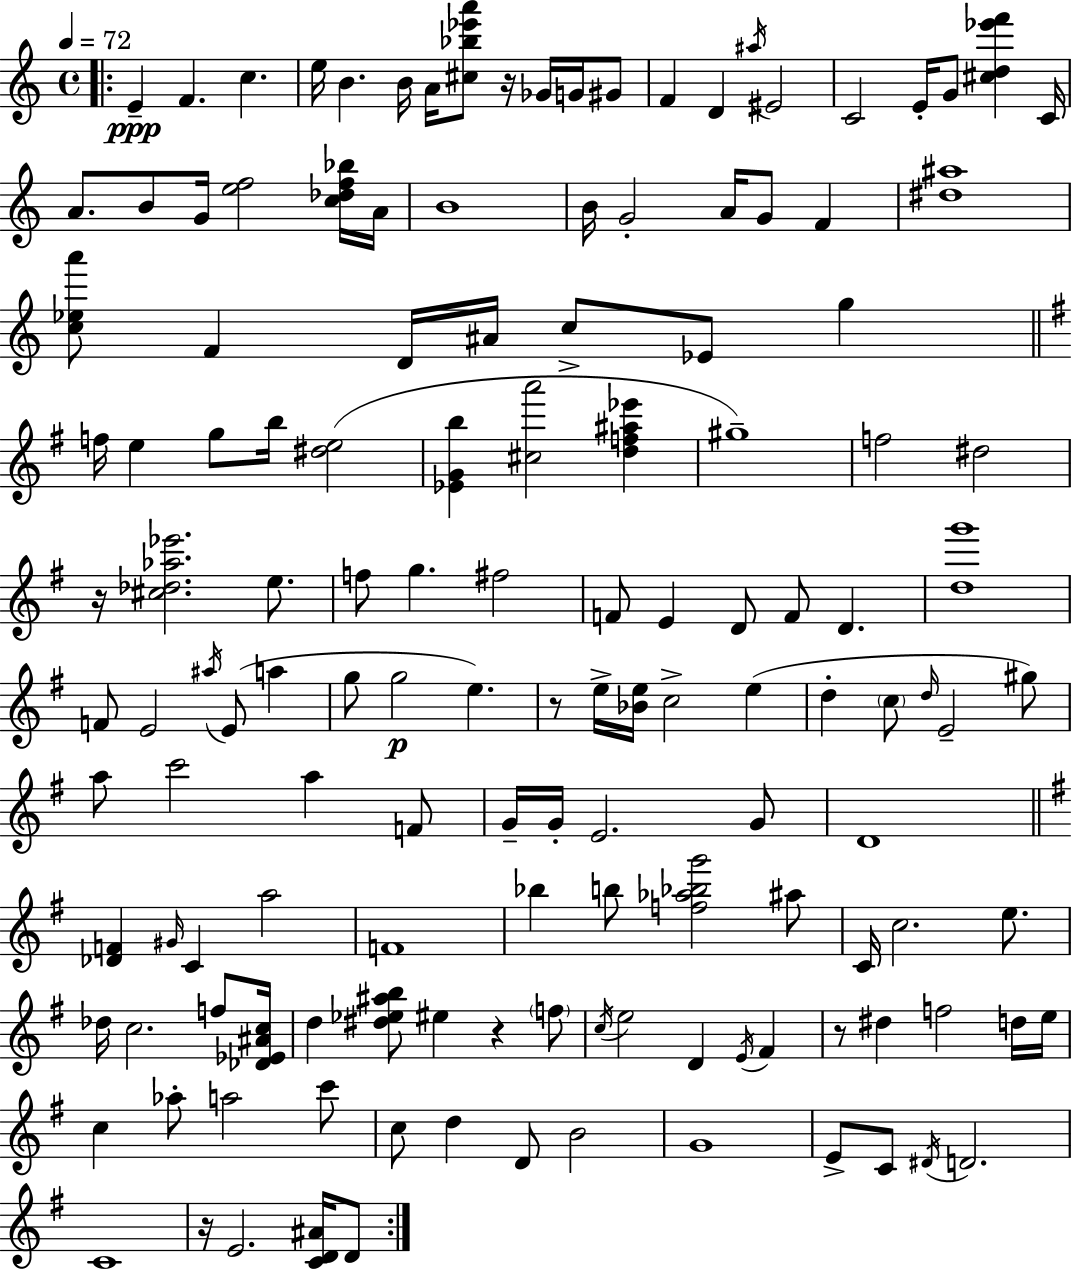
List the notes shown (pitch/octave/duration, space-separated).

E4/q F4/q. C5/q. E5/s B4/q. B4/s A4/s [C#5,Bb5,Eb6,A6]/e R/s Gb4/s G4/s G#4/e F4/q D4/q {A#5/s} E#4/h C4/h E4/s G4/e [C#5,D5,Eb6,F6]/q C4/s A4/e. B4/e G4/s [E5,F5]/h [C5,Db5,F5,Bb5]/s A4/s B4/w B4/s G4/h A4/s G4/e F4/q [D#5,A#5]/w [C5,Eb5,A6]/e F4/q D4/s A#4/s C5/e Eb4/e G5/q F5/s E5/q G5/e B5/s [D#5,E5]/h [Eb4,G4,B5]/q [C#5,A6]/h [D5,F5,A#5,Eb6]/q G#5/w F5/h D#5/h R/s [C#5,Db5,Ab5,Eb6]/h. E5/e. F5/e G5/q. F#5/h F4/e E4/q D4/e F4/e D4/q. [D5,G6]/w F4/e E4/h {A#5/s} E4/e A5/q G5/e G5/h E5/q. R/e E5/s [Bb4,E5]/s C5/h E5/q D5/q C5/e {D5/s} E4/h G#5/e A5/e C6/h A5/q F4/e G4/s G4/s E4/h. G4/e D4/w [Db4,F4]/q {G#4/s} C4/q A5/h F4/w Bb5/q B5/e [F5,Ab5,Bb5,G6]/h A#5/e C4/s C5/h. E5/e. Db5/s C5/h. F5/e [Db4,Eb4,A#4,C5]/s D5/q [D#5,Eb5,A#5,B5]/e E#5/q R/q F5/e {C5/s} E5/h D4/q {E4/s} F#4/q R/e D#5/q F5/h D5/s E5/s C5/q Ab5/e A5/h C6/e C5/e D5/q D4/e B4/h G4/w E4/e C4/e {D#4/s} D4/h. C4/w R/s E4/h. [C4,D4,A#4]/s D4/e